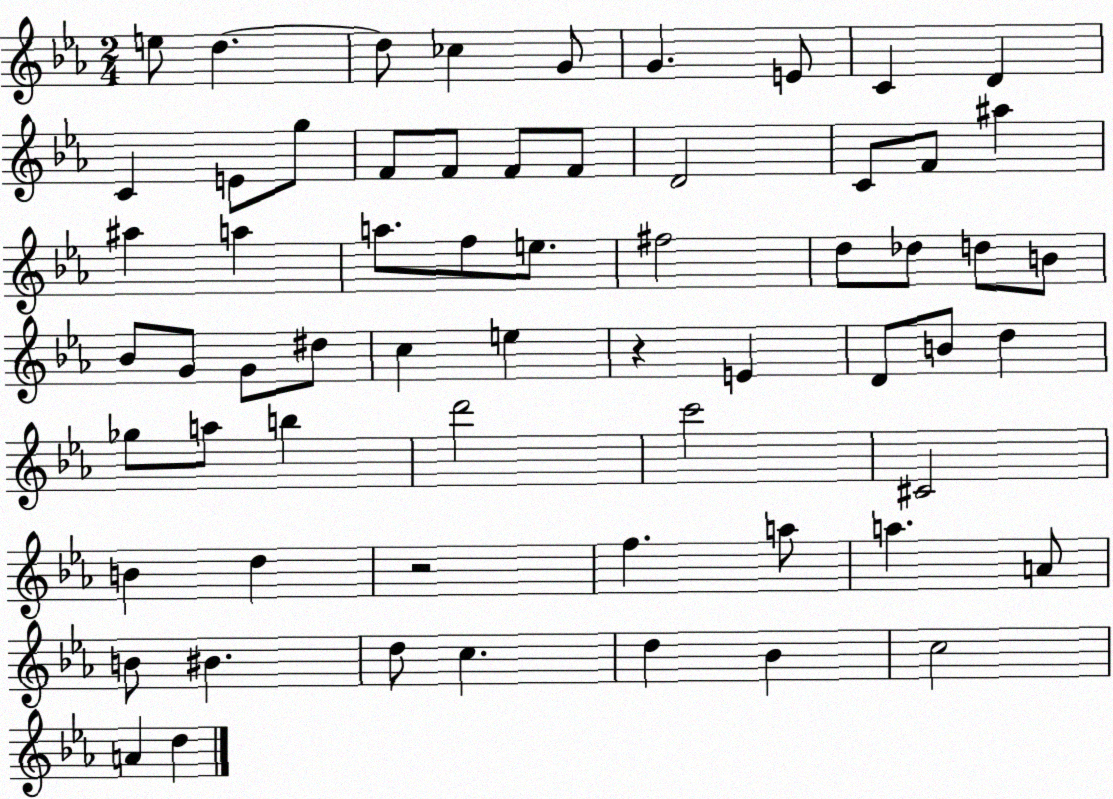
X:1
T:
M:2/4
L:1/8
K:Eb
=e d3- | d _c2 G | G3 =E | C2 D2 |
C2 =E g | F F F F | D4 | C F ^a2 |
^a2 =a2 | =a3/2 f =e3/2 | ^f4 | d _d =d =B |
B G G ^d | c2 =e2 | z2 =E2 | D =B d2 |
_g =a =b2 | d'4 | c'4 | ^C4 |
=B2 d2 | z4 | f3 =a | =a3 =A |
=B ^B3 | d c3 | d2 B2 | c4 |
=A2 d2 |]